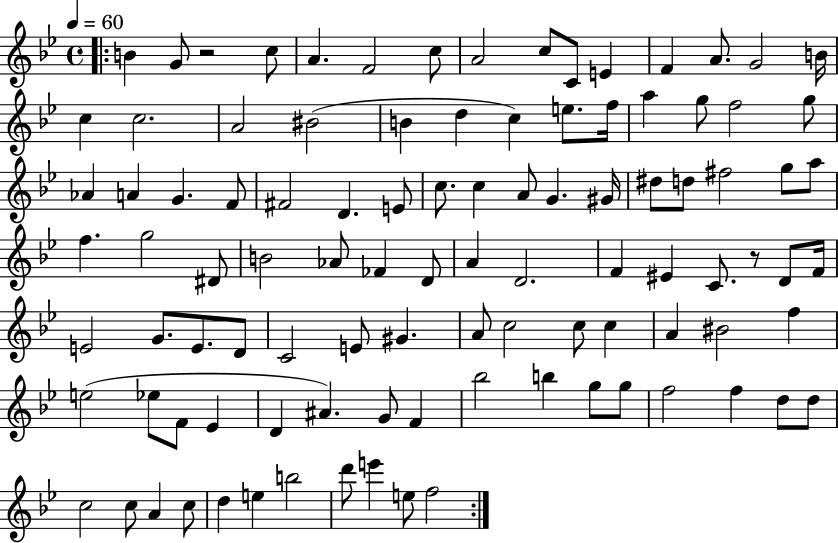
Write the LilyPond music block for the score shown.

{
  \clef treble
  \time 4/4
  \defaultTimeSignature
  \key bes \major
  \tempo 4 = 60
  \repeat volta 2 { \bar ".|:" b'4 g'8 r2 c''8 | a'4. f'2 c''8 | a'2 c''8 c'8 e'4 | f'4 a'8. g'2 b'16 | \break c''4 c''2. | a'2 bis'2( | b'4 d''4 c''4) e''8. f''16 | a''4 g''8 f''2 g''8 | \break aes'4 a'4 g'4. f'8 | fis'2 d'4. e'8 | c''8. c''4 a'8 g'4. gis'16 | dis''8 d''8 fis''2 g''8 a''8 | \break f''4. g''2 dis'8 | b'2 aes'8 fes'4 d'8 | a'4 d'2. | f'4 eis'4 c'8. r8 d'8 f'16 | \break e'2 g'8. e'8. d'8 | c'2 e'8 gis'4. | a'8 c''2 c''8 c''4 | a'4 bis'2 f''4 | \break e''2( ees''8 f'8 ees'4 | d'4 ais'4.) g'8 f'4 | bes''2 b''4 g''8 g''8 | f''2 f''4 d''8 d''8 | \break c''2 c''8 a'4 c''8 | d''4 e''4 b''2 | d'''8 e'''4 e''8 f''2 | }
}